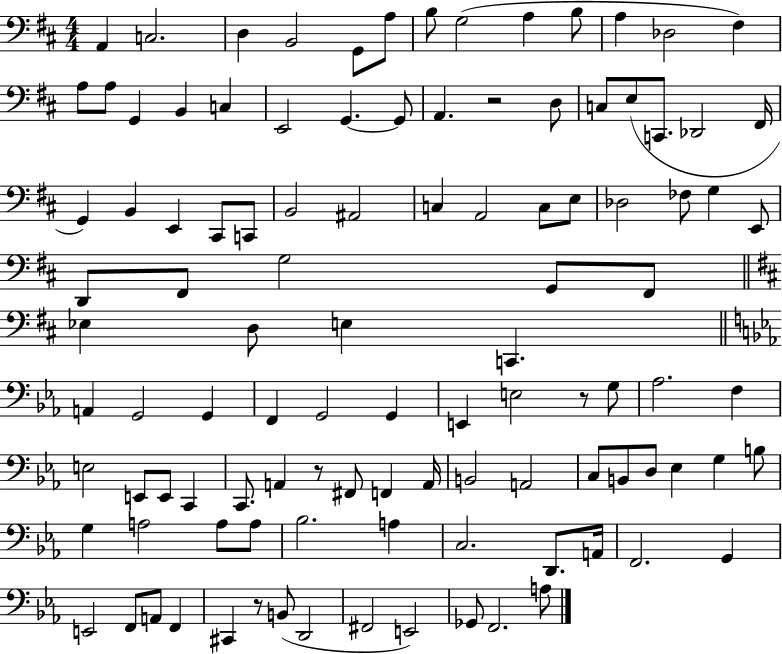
A2/q C3/h. D3/q B2/h G2/e A3/e B3/e G3/h A3/q B3/e A3/q Db3/h F#3/q A3/e A3/e G2/q B2/q C3/q E2/h G2/q. G2/e A2/q. R/h D3/e C3/e E3/e C2/e. Db2/h F#2/s G2/q B2/q E2/q C#2/e C2/e B2/h A#2/h C3/q A2/h C3/e E3/e Db3/h Fb3/e G3/q E2/e D2/e F#2/e G3/h G2/e F#2/e Eb3/q D3/e E3/q C2/q. A2/q G2/h G2/q F2/q G2/h G2/q E2/q E3/h R/e G3/e Ab3/h. F3/q E3/h E2/e E2/e C2/q C2/e. A2/q R/e F#2/e F2/q A2/s B2/h A2/h C3/e B2/e D3/e Eb3/q G3/q B3/e G3/q A3/h A3/e A3/e Bb3/h. A3/q C3/h. D2/e. A2/s F2/h. G2/q E2/h F2/e A2/e F2/q C#2/q R/e B2/e D2/h F#2/h E2/h Gb2/e F2/h. A3/e